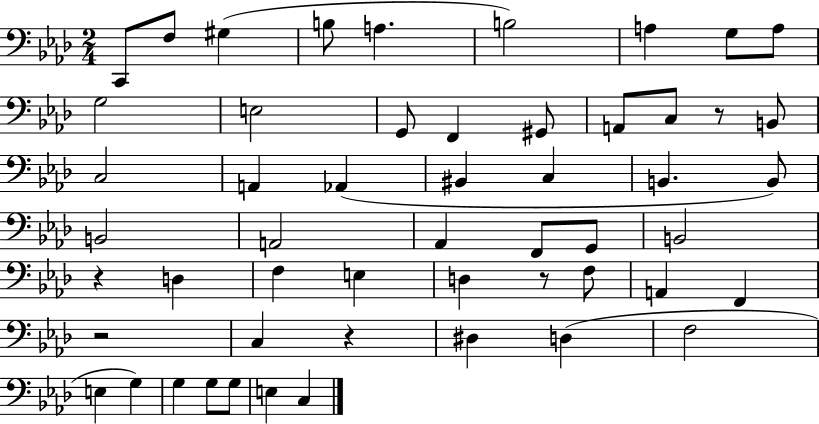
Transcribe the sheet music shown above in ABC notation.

X:1
T:
M:2/4
L:1/8
K:Ab clef=bass
C,, F, (^G,2 | =B, =A,3 | =B,4) | =A,2 G, =A, |
G,4 | =E,4 | G,, F,,2 ^G,, | =A,, C, z =B,, |
C,4 | =A,,2 (_A,,2 | ^B,,2 C,2 | =B,,3 =B,,) |
=B,,4 | =A,,4 | A,,2 F,, G,, | =B,,4 |
z2 =D,2 | F,2 =E,2 | =D,2 z F, | =A,,2 F,,2 |
z4 | C,2 z2 | ^D,2 (=D,2 | F,4 |
=E,2 G,2) | G,2 G, G, | =E,2 C,2 |]